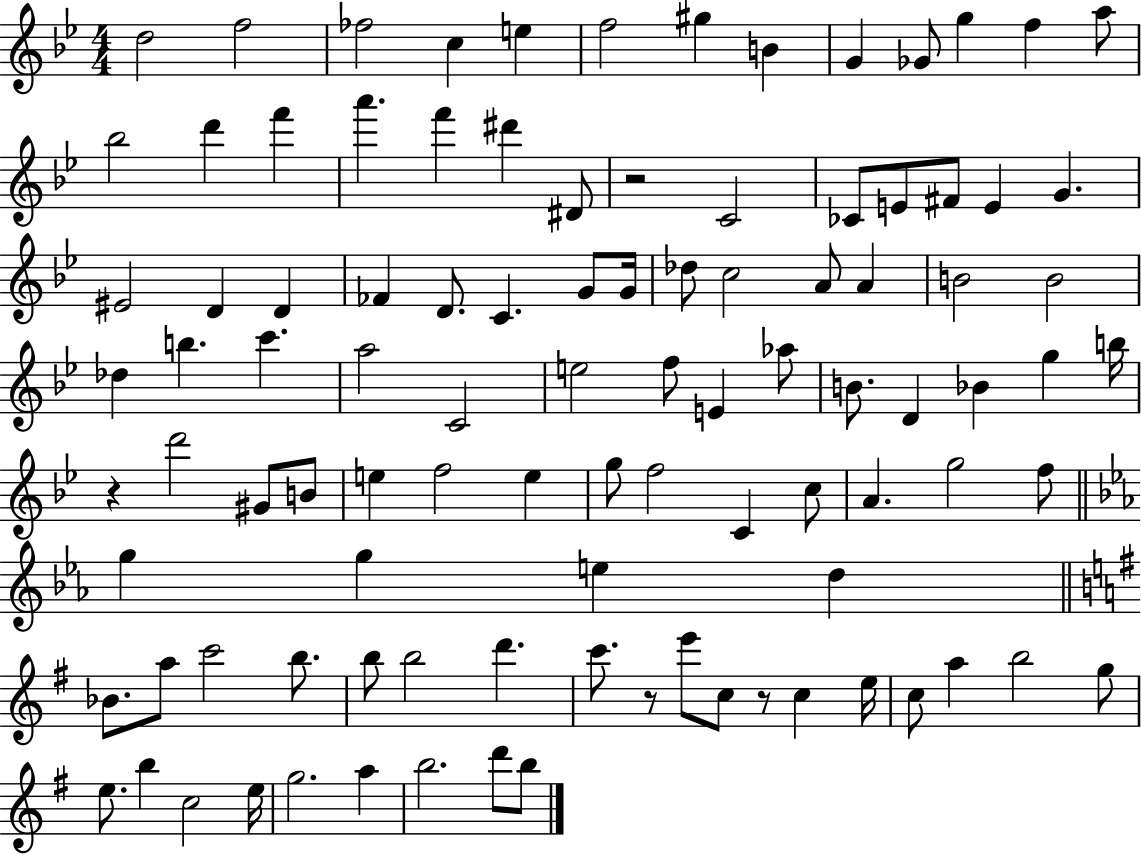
D5/h F5/h Fb5/h C5/q E5/q F5/h G#5/q B4/q G4/q Gb4/e G5/q F5/q A5/e Bb5/h D6/q F6/q A6/q. F6/q D#6/q D#4/e R/h C4/h Cb4/e E4/e F#4/e E4/q G4/q. E#4/h D4/q D4/q Fb4/q D4/e. C4/q. G4/e G4/s Db5/e C5/h A4/e A4/q B4/h B4/h Db5/q B5/q. C6/q. A5/h C4/h E5/h F5/e E4/q Ab5/e B4/e. D4/q Bb4/q G5/q B5/s R/q D6/h G#4/e B4/e E5/q F5/h E5/q G5/e F5/h C4/q C5/e A4/q. G5/h F5/e G5/q G5/q E5/q D5/q Bb4/e. A5/e C6/h B5/e. B5/e B5/h D6/q. C6/e. R/e E6/e C5/e R/e C5/q E5/s C5/e A5/q B5/h G5/e E5/e. B5/q C5/h E5/s G5/h. A5/q B5/h. D6/e B5/e